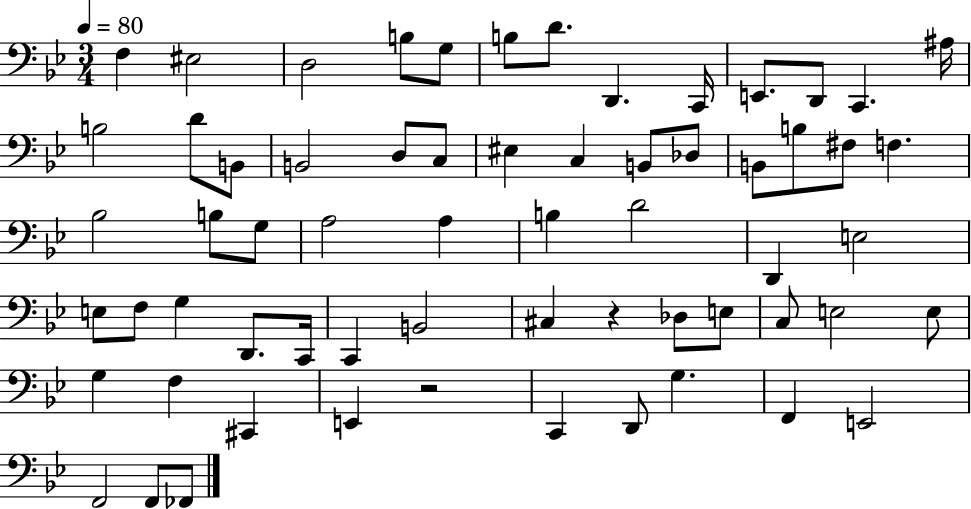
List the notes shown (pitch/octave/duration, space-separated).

F3/q E#3/h D3/h B3/e G3/e B3/e D4/e. D2/q. C2/s E2/e. D2/e C2/q. A#3/s B3/h D4/e B2/e B2/h D3/e C3/e E#3/q C3/q B2/e Db3/e B2/e B3/e F#3/e F3/q. Bb3/h B3/e G3/e A3/h A3/q B3/q D4/h D2/q E3/h E3/e F3/e G3/q D2/e. C2/s C2/q B2/h C#3/q R/q Db3/e E3/e C3/e E3/h E3/e G3/q F3/q C#2/q E2/q R/h C2/q D2/e G3/q. F2/q E2/h F2/h F2/e Fb2/e